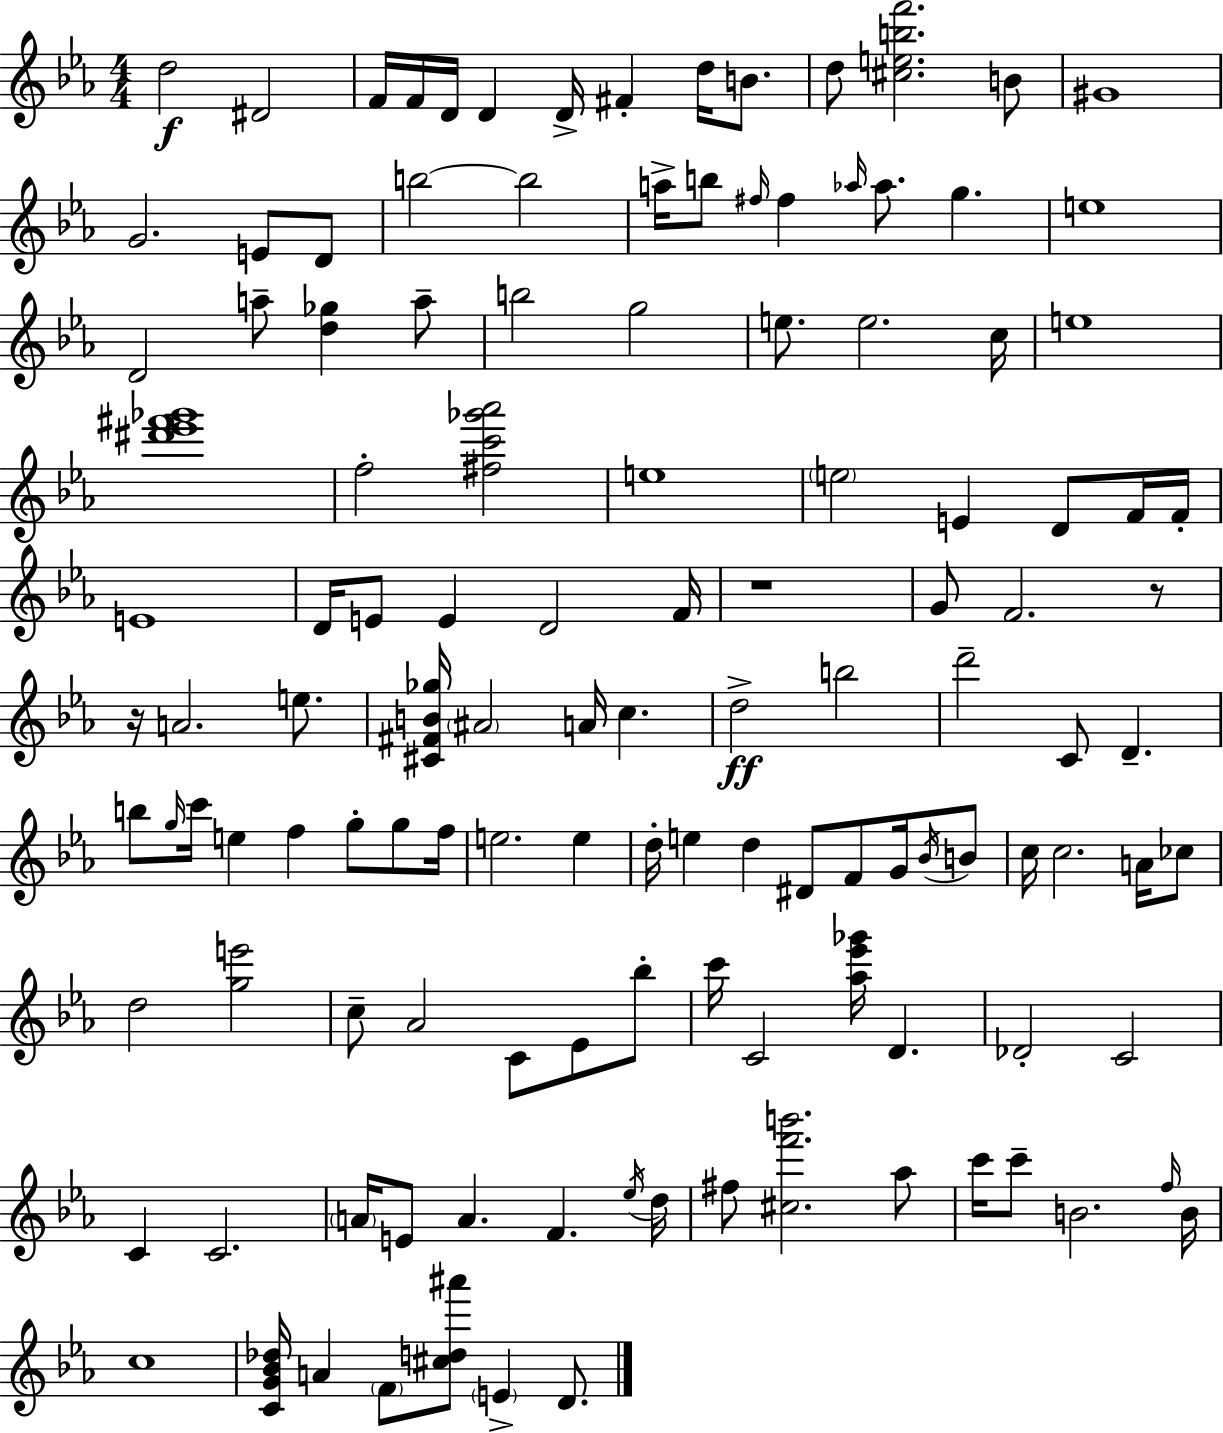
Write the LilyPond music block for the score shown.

{
  \clef treble
  \numericTimeSignature
  \time 4/4
  \key c \minor
  d''2\f dis'2 | f'16 f'16 d'16 d'4 d'16-> fis'4-. d''16 b'8. | d''8 <cis'' e'' b'' f'''>2. b'8 | gis'1 | \break g'2. e'8 d'8 | b''2~ b''2 | a''16-> b''8 \grace { fis''16 } fis''4 \grace { aes''16 } aes''8. g''4. | e''1 | \break d'2 a''8-- <d'' ges''>4 a''8-- | b''2 g''2 | e''8. e''2. c''16 | e''1 | \break <dis''' ees''' fis''' ges'''>1 | f''2-. <fis'' c''' ges''' aes'''>2 | e''1 | \parenthesize e''2 e'4 d'8 f'16 f'16-. | \break e'1 | d'16 e'8 e'4 d'2 f'16 | r1 | g'8 f'2. r8 | \break r16 a'2. e''8. | <cis' fis' b' ges''>16 \parenthesize ais'2 a'16 c''4. | d''2->\ff b''2 | d'''2-- c'8 d'4.-- | \break b''8 \grace { g''16 } c'''16 e''4 f''4 g''8-. g''8 f''16 | e''2. e''4 | d''16-. e''4 d''4 dis'8 f'8 g'16 \acciaccatura { bes'16 } b'8 | c''16 c''2. a'16 ces''8 | \break d''2 <g'' e'''>2 | c''8-- aes'2 c'8 ees'8 bes''8-. | c'''16 c'2 <aes'' ees''' ges'''>16 d'4. | des'2-. c'2 | \break c'4 c'2. | \parenthesize a'16 e'8 a'4. f'4. \acciaccatura { ees''16 } d''16 | fis''8 <cis'' f''' b'''>2. aes''8 | c'''16 c'''8-- b'2. \grace { f''16 } b'16 | \break c''1 | <c' g' bes' des''>16 a'4 \parenthesize f'8 <cis'' d'' ais'''>8 \parenthesize e'4-> d'8. | \bar "|."
}